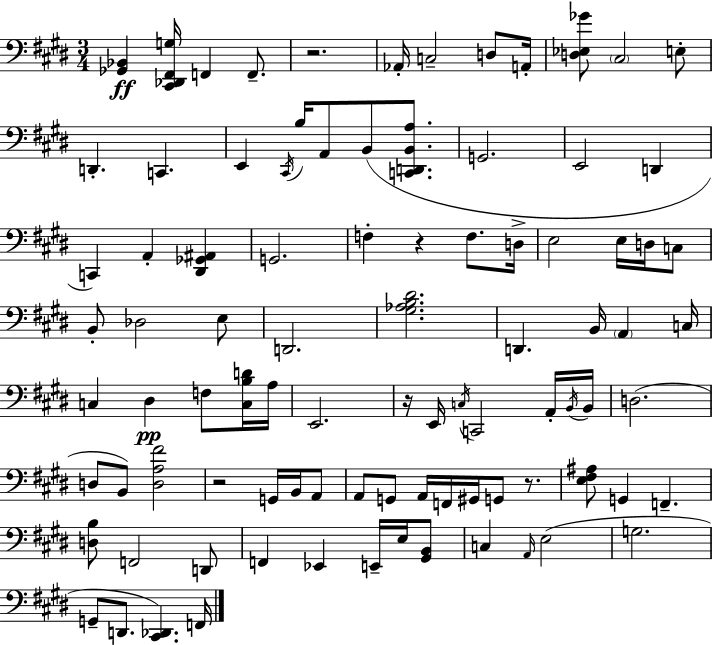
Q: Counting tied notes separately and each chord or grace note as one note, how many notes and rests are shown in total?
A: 91